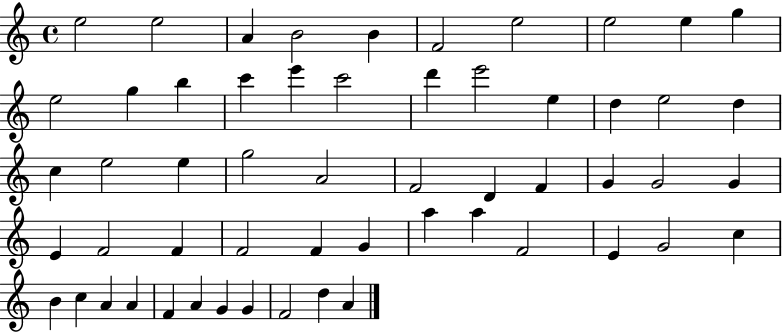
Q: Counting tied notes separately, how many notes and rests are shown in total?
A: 56